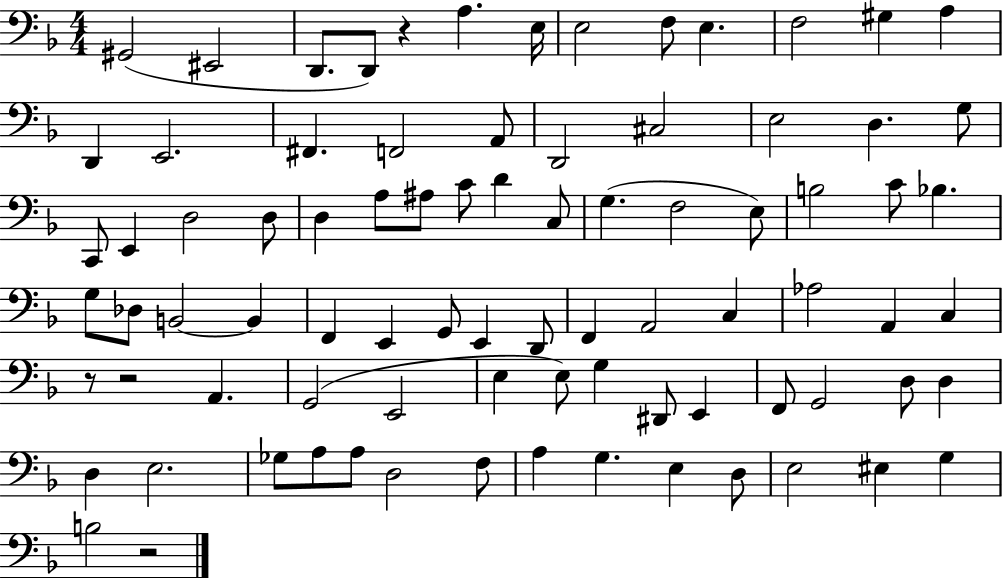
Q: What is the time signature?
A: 4/4